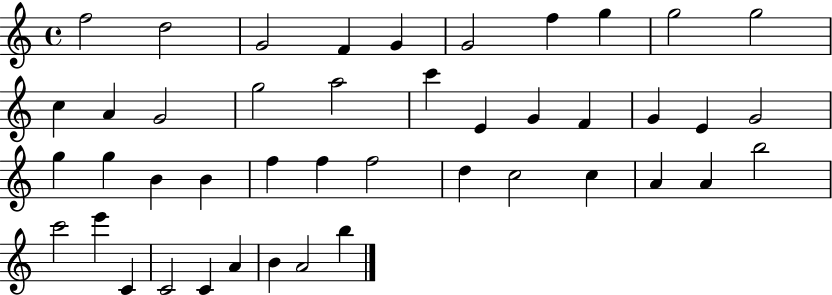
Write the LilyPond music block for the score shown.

{
  \clef treble
  \time 4/4
  \defaultTimeSignature
  \key c \major
  f''2 d''2 | g'2 f'4 g'4 | g'2 f''4 g''4 | g''2 g''2 | \break c''4 a'4 g'2 | g''2 a''2 | c'''4 e'4 g'4 f'4 | g'4 e'4 g'2 | \break g''4 g''4 b'4 b'4 | f''4 f''4 f''2 | d''4 c''2 c''4 | a'4 a'4 b''2 | \break c'''2 e'''4 c'4 | c'2 c'4 a'4 | b'4 a'2 b''4 | \bar "|."
}